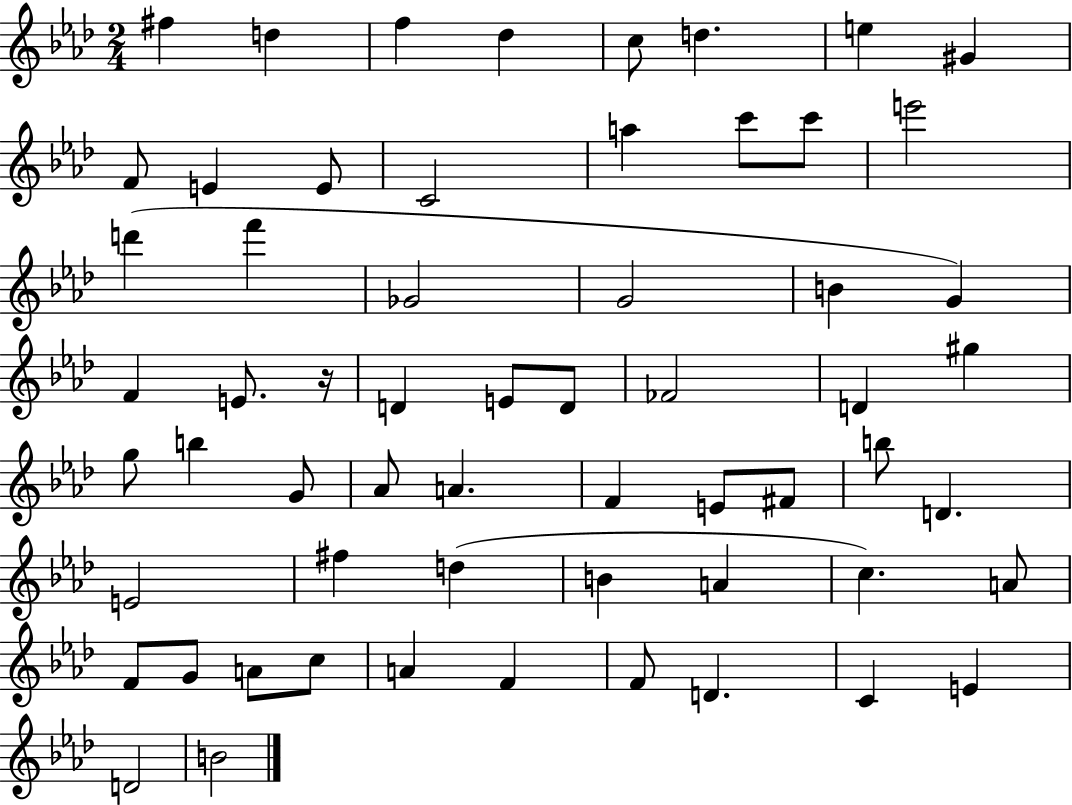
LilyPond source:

{
  \clef treble
  \numericTimeSignature
  \time 2/4
  \key aes \major
  fis''4 d''4 | f''4 des''4 | c''8 d''4. | e''4 gis'4 | \break f'8 e'4 e'8 | c'2 | a''4 c'''8 c'''8 | e'''2 | \break d'''4( f'''4 | ges'2 | g'2 | b'4 g'4) | \break f'4 e'8. r16 | d'4 e'8 d'8 | fes'2 | d'4 gis''4 | \break g''8 b''4 g'8 | aes'8 a'4. | f'4 e'8 fis'8 | b''8 d'4. | \break e'2 | fis''4 d''4( | b'4 a'4 | c''4.) a'8 | \break f'8 g'8 a'8 c''8 | a'4 f'4 | f'8 d'4. | c'4 e'4 | \break d'2 | b'2 | \bar "|."
}